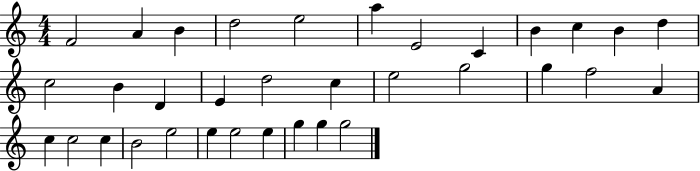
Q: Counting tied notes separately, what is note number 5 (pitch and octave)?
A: E5